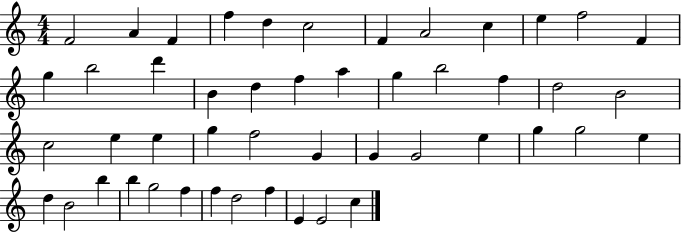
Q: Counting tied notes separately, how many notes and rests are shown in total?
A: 48